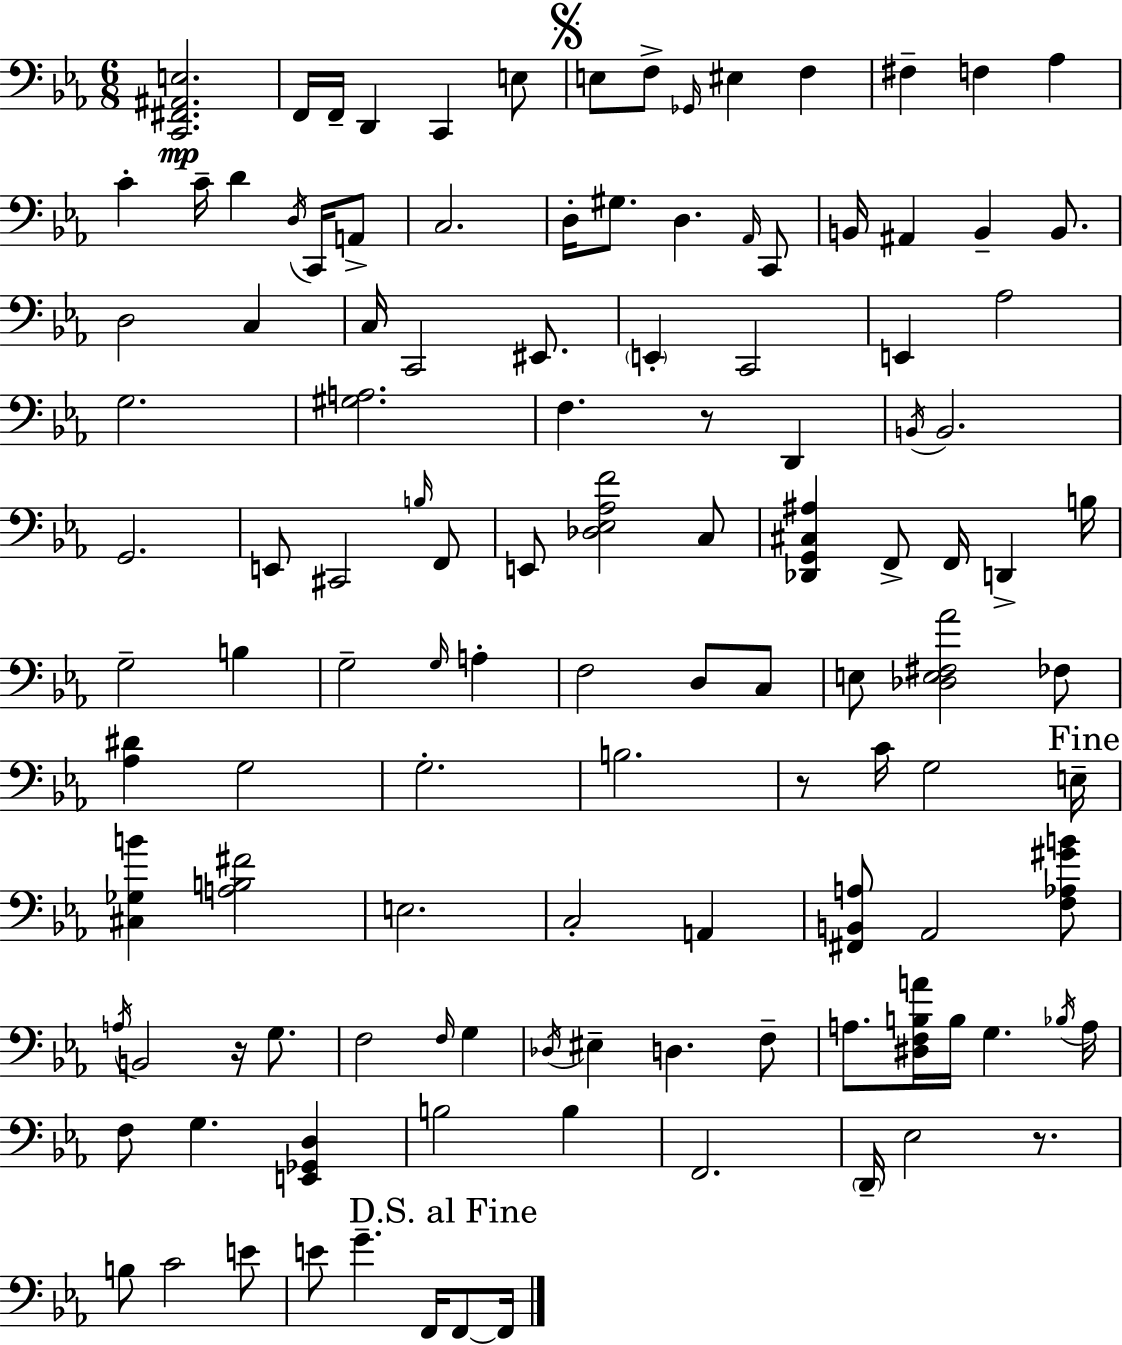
{
  \clef bass
  \numericTimeSignature
  \time 6/8
  \key c \minor
  <c, fis, ais, e>2.\mp | f,16 f,16-- d,4 c,4 e8 | \mark \markup { \musicglyph "scripts.segno" } e8 f8-> \grace { ges,16 } eis4 f4 | fis4-- f4 aes4 | \break c'4-. c'16-- d'4 \acciaccatura { d16 } c,16 a,8-> | c2. | d16-. gis8. d4. \grace { aes,16 } c,8 | b,16 ais,4 b,4-- b,8. | \break d2 c4 | c16 c,2 eis,8. | \parenthesize e,4-. c,2 | e,4 aes2 | \break g2. | <gis a>2. | f4. r8 d,4 | \acciaccatura { b,16 } b,2. | \break g,2. | e,8 cis,2 \grace { b16 } f,8 | e,8 <des ees aes f'>2 c8 | <des, g, cis ais>4 f,8-> f,16 d,4-> b16 | \break g2-- b4 | g2-- \grace { g16 } a4-. | f2 d8 c8 | e8 <des e fis aes'>2 fes8 | \break <aes dis'>4 g2 | g2.-. | b2. | r8 c'16 g2 e16-- | \break \once \override Score.RehearsalMark.break-visibility = #begin-of-line-invisible \once \override Score.RehearsalMark.self-alignment-X = #RIGHT \mark "Fine" <cis ges b'>4 <a b fis'>2 | e2. | c2-. a,4 | <fis, b, a>8 aes,2 <f aes gis' b'>8 | \break \acciaccatura { a16 } b,2 r16 g8. | f2 \grace { f16 } g4 | \acciaccatura { des16 } eis4-- d4. f8-- | a8. <dis f b a'>16 b16 g4. \acciaccatura { bes16 } a16 | \break f8 g4. <e, ges, d>4 | b2 b4 | f,2. | \parenthesize d,16-- ees2 r8. | \break b8 c'2 e'8 | e'8 g'4.-- f,16 f,8~ f,16 | \once \override Score.RehearsalMark.break-visibility = #begin-of-line-invisible \once \override Score.RehearsalMark.self-alignment-X = #RIGHT \mark "D.S. al Fine" \bar "|."
}